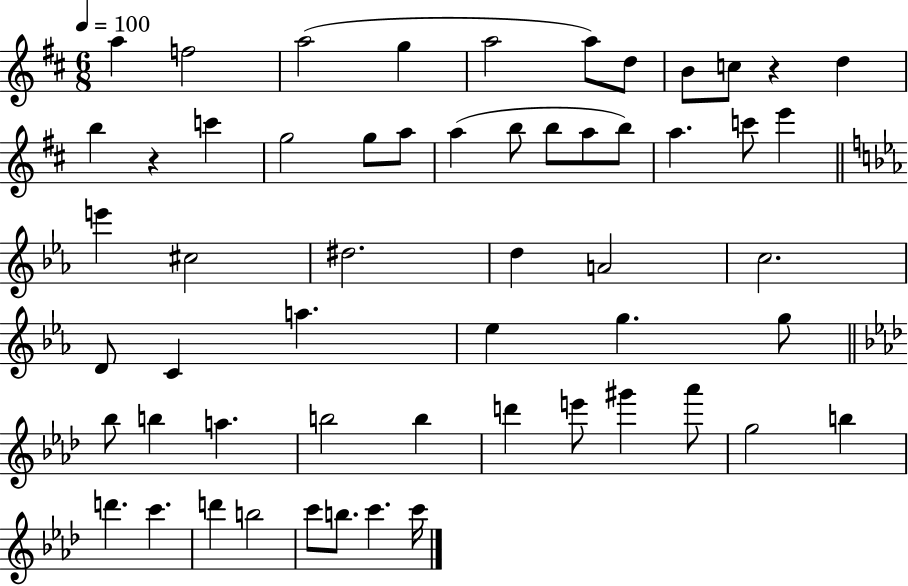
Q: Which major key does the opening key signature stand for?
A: D major